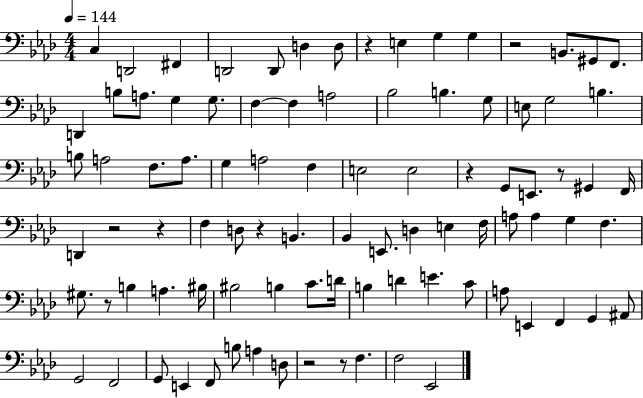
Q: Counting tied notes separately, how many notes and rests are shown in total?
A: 91